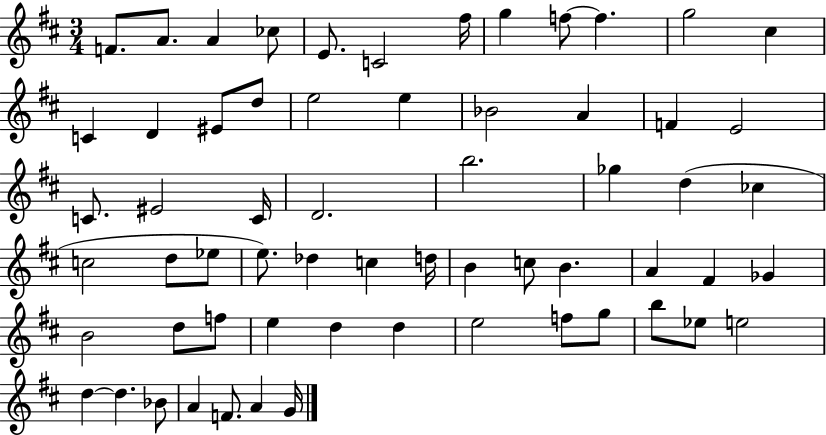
{
  \clef treble
  \numericTimeSignature
  \time 3/4
  \key d \major
  f'8. a'8. a'4 ces''8 | e'8. c'2 fis''16 | g''4 f''8~ f''4. | g''2 cis''4 | \break c'4 d'4 eis'8 d''8 | e''2 e''4 | bes'2 a'4 | f'4 e'2 | \break c'8. eis'2 c'16 | d'2. | b''2. | ges''4 d''4( ces''4 | \break c''2 d''8 ees''8 | e''8.) des''4 c''4 d''16 | b'4 c''8 b'4. | a'4 fis'4 ges'4 | \break b'2 d''8 f''8 | e''4 d''4 d''4 | e''2 f''8 g''8 | b''8 ees''8 e''2 | \break d''4~ d''4. bes'8 | a'4 f'8. a'4 g'16 | \bar "|."
}